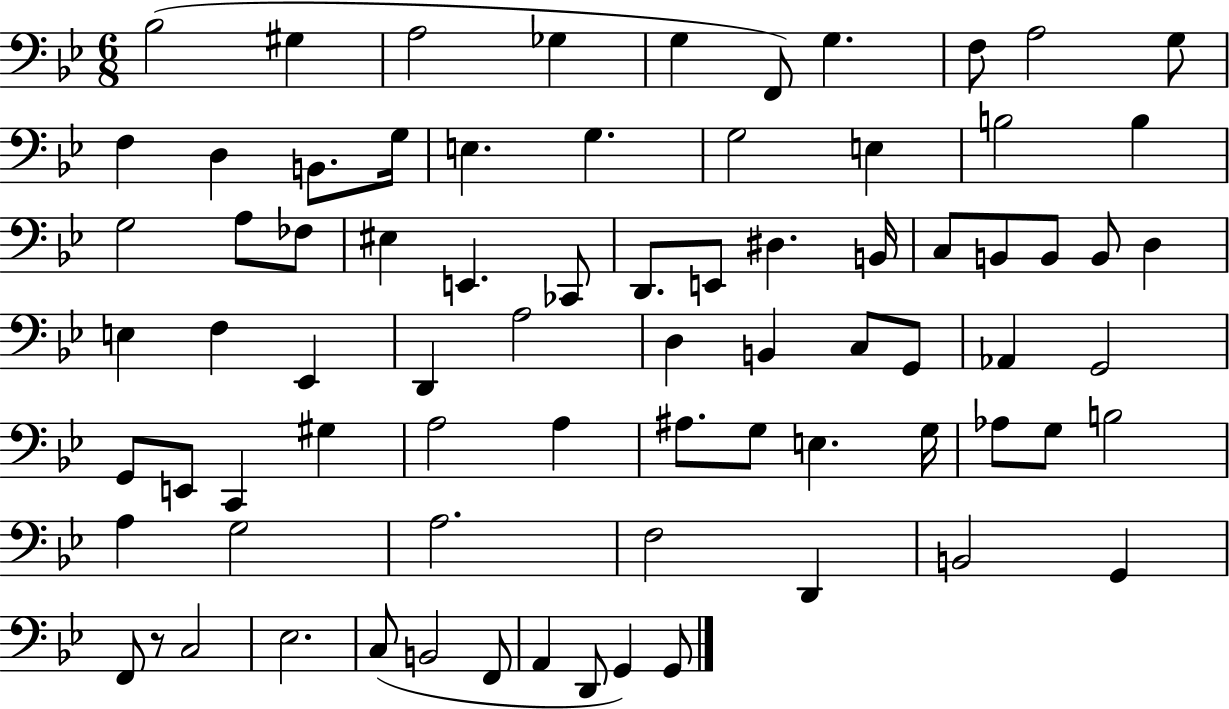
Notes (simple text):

Bb3/h G#3/q A3/h Gb3/q G3/q F2/e G3/q. F3/e A3/h G3/e F3/q D3/q B2/e. G3/s E3/q. G3/q. G3/h E3/q B3/h B3/q G3/h A3/e Fb3/e E#3/q E2/q. Cb2/e D2/e. E2/e D#3/q. B2/s C3/e B2/e B2/e B2/e D3/q E3/q F3/q Eb2/q D2/q A3/h D3/q B2/q C3/e G2/e Ab2/q G2/h G2/e E2/e C2/q G#3/q A3/h A3/q A#3/e. G3/e E3/q. G3/s Ab3/e G3/e B3/h A3/q G3/h A3/h. F3/h D2/q B2/h G2/q F2/e R/e C3/h Eb3/h. C3/e B2/h F2/e A2/q D2/e G2/q G2/e